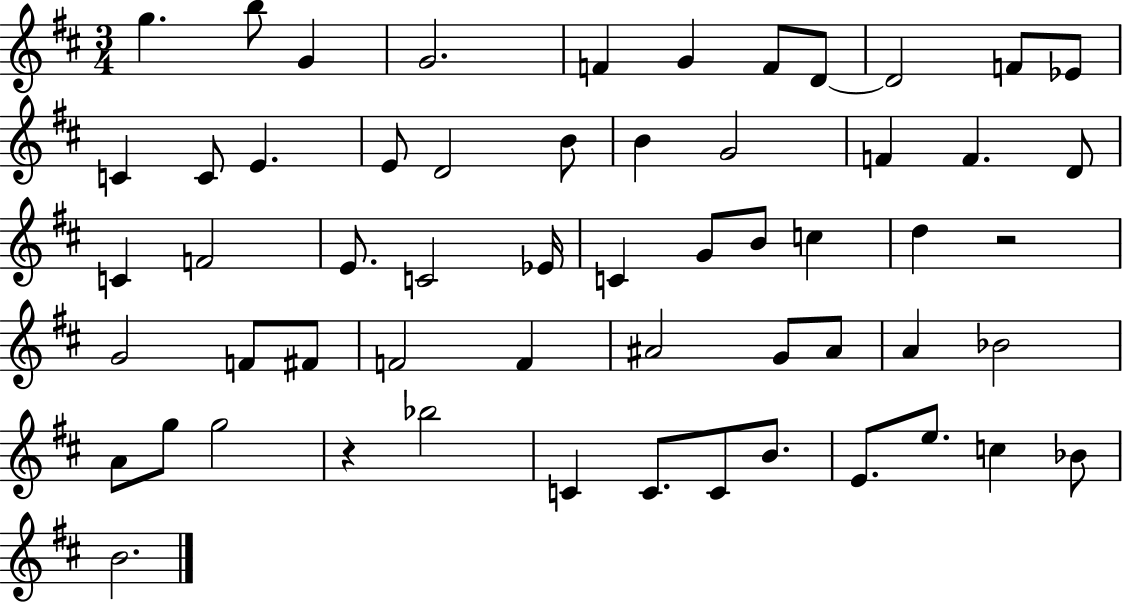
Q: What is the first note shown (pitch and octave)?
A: G5